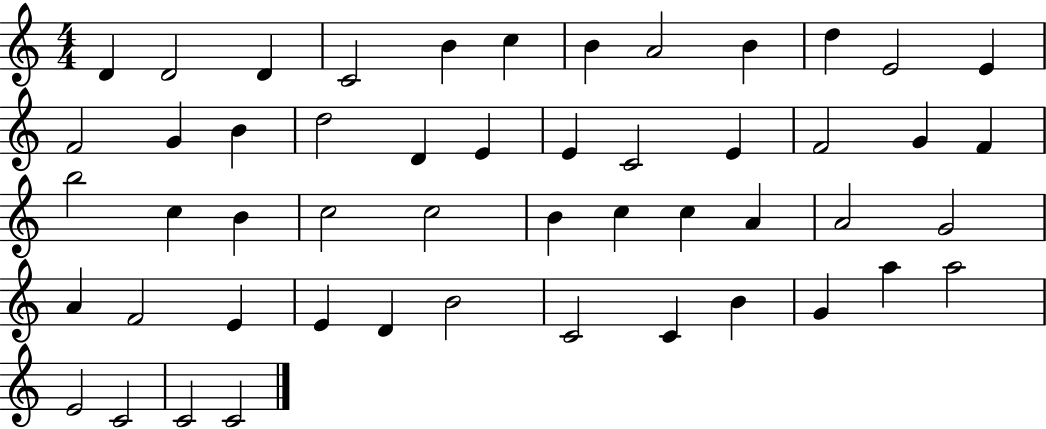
D4/q D4/h D4/q C4/h B4/q C5/q B4/q A4/h B4/q D5/q E4/h E4/q F4/h G4/q B4/q D5/h D4/q E4/q E4/q C4/h E4/q F4/h G4/q F4/q B5/h C5/q B4/q C5/h C5/h B4/q C5/q C5/q A4/q A4/h G4/h A4/q F4/h E4/q E4/q D4/q B4/h C4/h C4/q B4/q G4/q A5/q A5/h E4/h C4/h C4/h C4/h